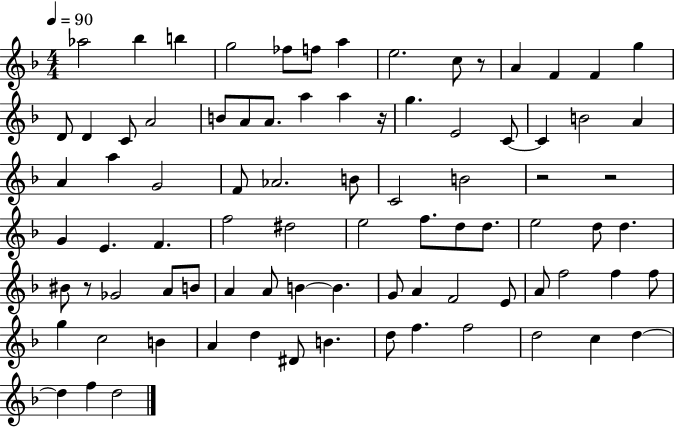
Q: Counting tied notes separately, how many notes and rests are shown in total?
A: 85